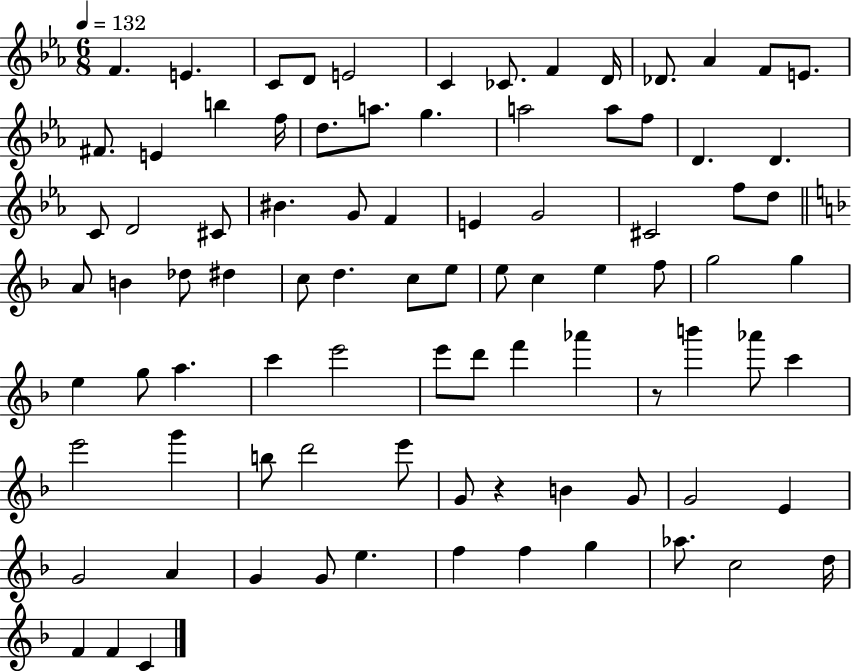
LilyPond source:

{
  \clef treble
  \numericTimeSignature
  \time 6/8
  \key ees \major
  \tempo 4 = 132
  f'4. e'4. | c'8 d'8 e'2 | c'4 ces'8. f'4 d'16 | des'8. aes'4 f'8 e'8. | \break fis'8. e'4 b''4 f''16 | d''8. a''8. g''4. | a''2 a''8 f''8 | d'4. d'4. | \break c'8 d'2 cis'8 | bis'4. g'8 f'4 | e'4 g'2 | cis'2 f''8 d''8 | \break \bar "||" \break \key d \minor a'8 b'4 des''8 dis''4 | c''8 d''4. c''8 e''8 | e''8 c''4 e''4 f''8 | g''2 g''4 | \break e''4 g''8 a''4. | c'''4 e'''2 | e'''8 d'''8 f'''4 aes'''4 | r8 b'''4 aes'''8 c'''4 | \break e'''2 g'''4 | b''8 d'''2 e'''8 | g'8 r4 b'4 g'8 | g'2 e'4 | \break g'2 a'4 | g'4 g'8 e''4. | f''4 f''4 g''4 | aes''8. c''2 d''16 | \break f'4 f'4 c'4 | \bar "|."
}